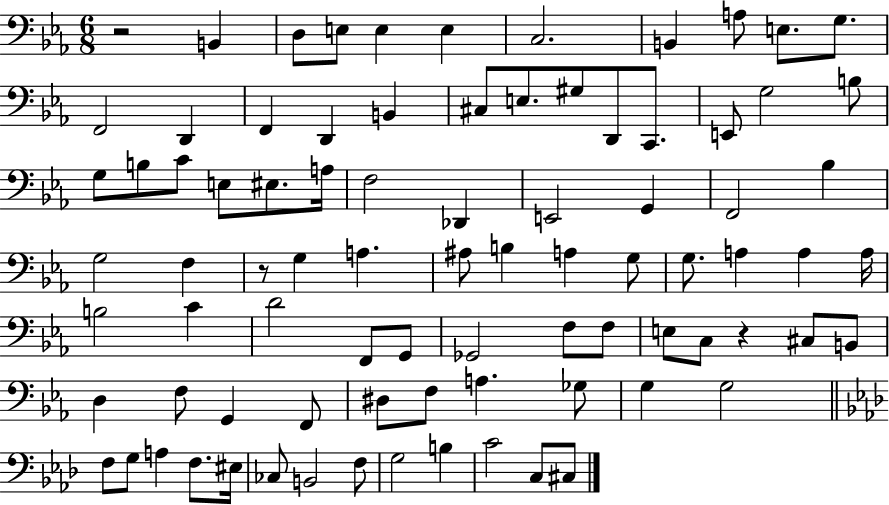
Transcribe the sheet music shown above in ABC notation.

X:1
T:
M:6/8
L:1/8
K:Eb clef=bass
z4 =B,,2 | D, =E, =E,2 =E,2 | C,6 | =B,,2 =A, =E,3/2 G,3/2 |
F,,4 D,,2 | F,,2 D,,2 =B,,2 | ^C, =E,3/2 ^G, D,, =C,,3/2 | =E,, G,4 =B, |
G, =B, C =E, ^E,3/2 =A,/2 | F,4 _D,,2 | =E,,4 G,,2 | F,,4 B,2 |
G,4 F,2 | z G,2 =A,3 | ^A, =B,2 =A,2 G, | G,3/2 =A,2 =A,2 =A,/2 |
=B,4 C2 | D4 F,, G,, | _G,,4 F, F, | =E, C, z2 ^C, =B,, |
D,2 F, G,,2 F,, | ^D, F, =A,3 _G, | G,2 G,4 ||
K:Ab clef=bass
F, G, =A,2 F,3/2 ^E,/2 | _C, =B,,4 F, | G,4 =B,2 | C4 C, ^C, |]